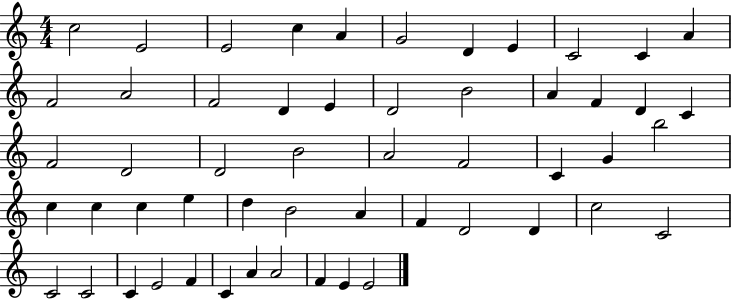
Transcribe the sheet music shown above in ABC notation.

X:1
T:
M:4/4
L:1/8
K:C
c4 E4 | E4 c2 A2 | G4 D2 E2 | C4 C2 A2 |
F4 A4 | F4 D2 E2 | D4 B4 | A2 F2 D2 C2 |
F4 D4 | D4 B4 | A4 F4 | C2 G2 b4 |
c2 c2 c2 e2 | d2 B4 A2 | F2 D4 D2 | c4 C4 |
C4 C4 | C2 E4 F2 | C2 A2 A4 | F2 E2 E4 |]